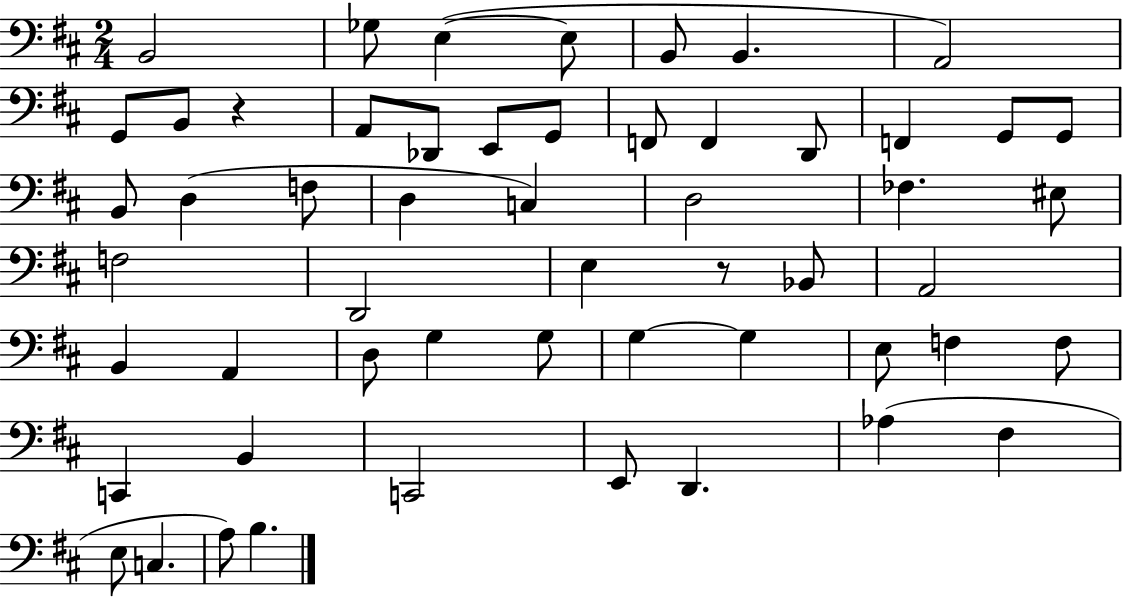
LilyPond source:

{
  \clef bass
  \numericTimeSignature
  \time 2/4
  \key d \major
  b,2 | ges8 e4~( e8 | b,8 b,4. | a,2) | \break g,8 b,8 r4 | a,8 des,8 e,8 g,8 | f,8 f,4 d,8 | f,4 g,8 g,8 | \break b,8 d4( f8 | d4 c4) | d2 | fes4. eis8 | \break f2 | d,2 | e4 r8 bes,8 | a,2 | \break b,4 a,4 | d8 g4 g8 | g4~ g4 | e8 f4 f8 | \break c,4 b,4 | c,2 | e,8 d,4. | aes4( fis4 | \break e8 c4. | a8) b4. | \bar "|."
}